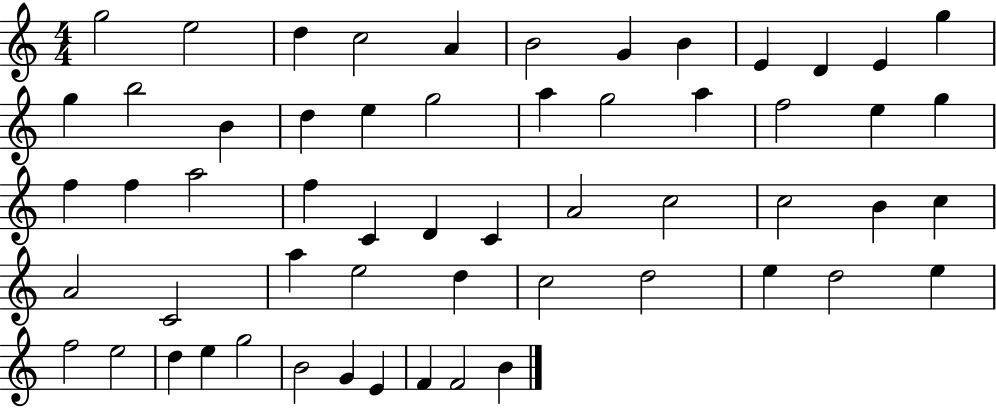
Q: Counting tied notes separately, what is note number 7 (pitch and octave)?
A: G4